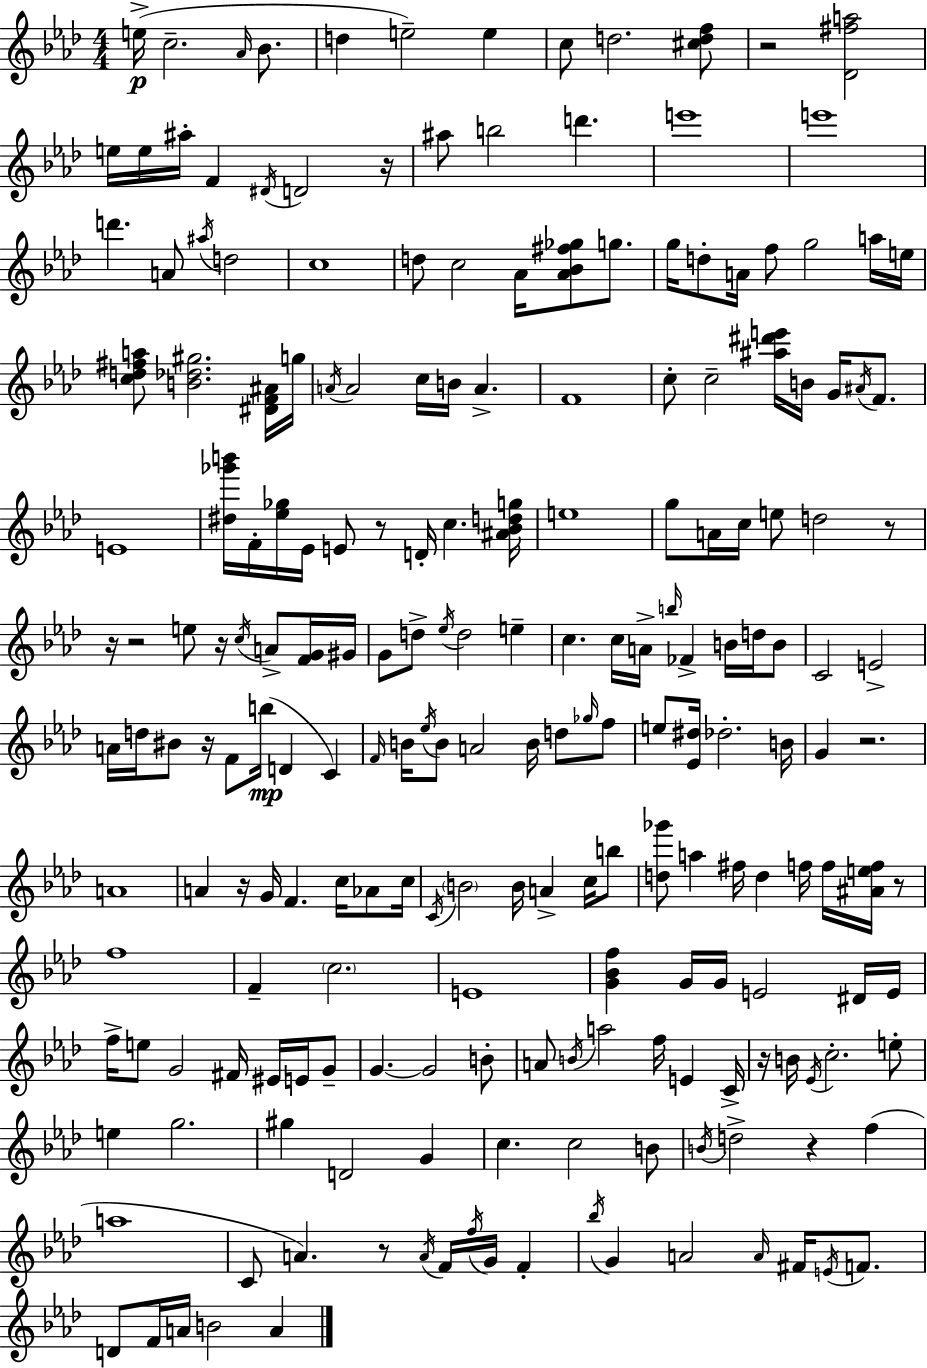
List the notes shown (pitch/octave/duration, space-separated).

E5/s C5/h. {Ab4/s} Bb4/e. D5/q E5/h E5/q C5/e D5/h. [C#5,D5,F5]/e R/h [Db4,F#5,A5]/h E5/s E5/s A#5/s F4/q {D#4/s} D4/h R/s A#5/e B5/h D6/q. E6/w E6/w D6/q. A4/e {A#5/s} D5/h C5/w D5/e C5/h Ab4/s [Ab4,Bb4,F#5,Gb5]/e G5/e. G5/s D5/e A4/s F5/e G5/h A5/s E5/s [C5,D5,F#5,A5]/e [B4,Db5,G#5]/h. [D#4,F4,A#4]/s G5/s {A4/s} A4/h C5/s B4/s A4/q. F4/w C5/e C5/h [A#5,D#6,E6]/s B4/s G4/s {A#4/s} F4/e. E4/w [D#5,Gb6,B6]/s F4/s [Eb5,Gb5]/s Eb4/s E4/e R/e D4/s C5/q. [A#4,Bb4,D5,G5]/s E5/w G5/e A4/s C5/s E5/e D5/h R/e R/s R/h E5/e R/s {C5/s} A4/e [F4,G4]/s G#4/s G4/e D5/e {Eb5/s} D5/h E5/q C5/q. C5/s A4/s {B5/s} Fb4/q B4/s D5/s B4/e C4/h E4/h A4/s D5/s B#4/e R/s F4/e B5/s D4/q C4/q {F4/s} B4/s {Eb5/s} B4/e A4/h B4/s D5/e {Gb5/s} F5/e E5/e [Eb4,D#5]/s Db5/h. B4/s G4/q R/h. A4/w A4/q R/s G4/s F4/q. C5/s Ab4/e C5/s {C4/s} B4/h B4/s A4/q C5/s B5/e [D5,Gb6]/e A5/q F#5/s D5/q F5/s F5/s [A#4,E5,F5]/s R/e F5/w F4/q C5/h. E4/w [G4,Bb4,F5]/q G4/s G4/s E4/h D#4/s E4/s F5/s E5/e G4/h F#4/s E#4/s E4/s G4/e G4/q. G4/h B4/e A4/e {B4/s} A5/h F5/s E4/q C4/s R/s B4/s {Eb4/s} C5/h. E5/e E5/q G5/h. G#5/q D4/h G4/q C5/q. C5/h B4/e {B4/s} D5/h R/q F5/q A5/w C4/e A4/q. R/e {A4/s} F4/s {F5/s} G4/s F4/q {Bb5/s} G4/q A4/h {A4/s} F#4/s {E4/s} F4/e. D4/e F4/s A4/s B4/h A4/q